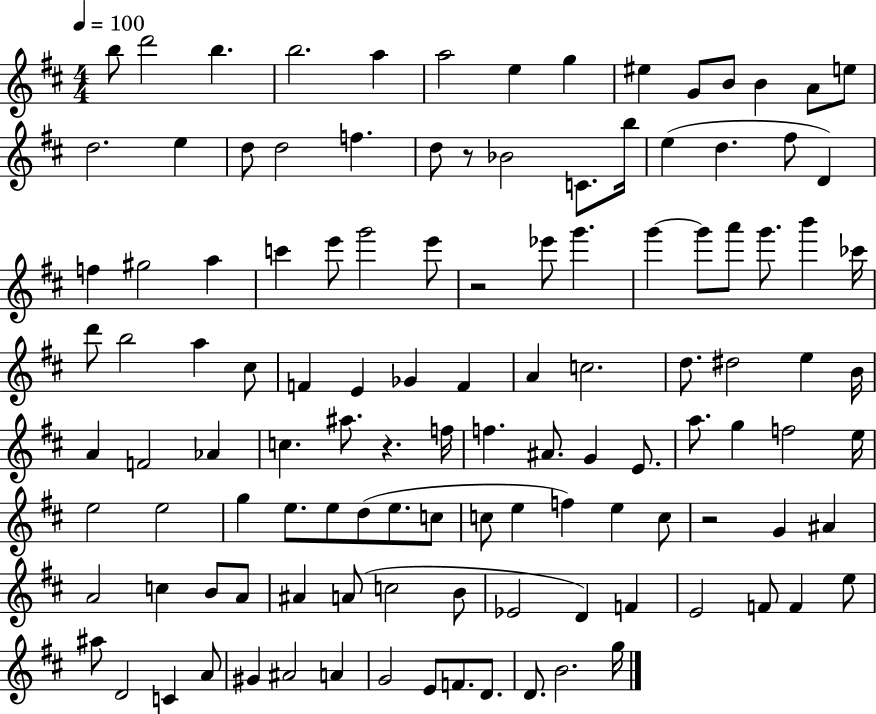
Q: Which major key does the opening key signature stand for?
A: D major